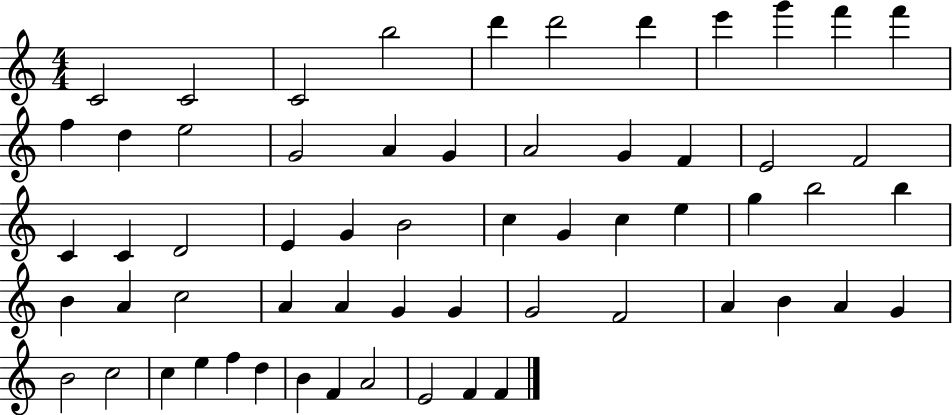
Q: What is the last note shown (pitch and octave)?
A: F4